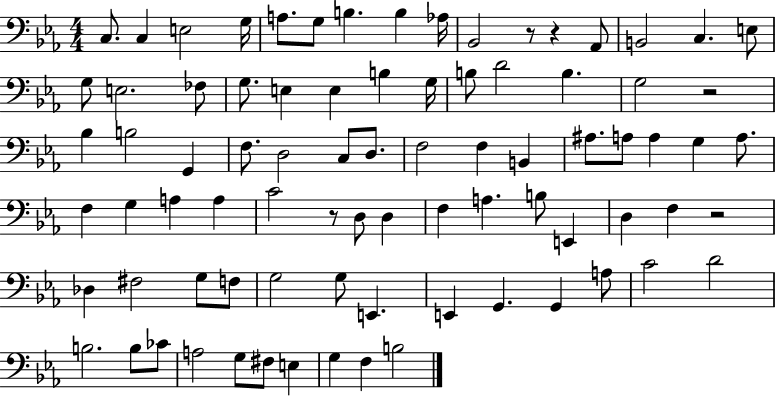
{
  \clef bass
  \numericTimeSignature
  \time 4/4
  \key ees \major
  c8. c4 e2 g16 | a8. g8 b4. b4 aes16 | bes,2 r8 r4 aes,8 | b,2 c4. e8 | \break g8 e2. fes8 | g8. e4 e4 b4 g16 | b8 d'2 b4. | g2 r2 | \break bes4 b2 g,4 | f8. d2 c8 d8. | f2 f4 b,4 | ais8. a8 a4 g4 a8. | \break f4 g4 a4 a4 | c'2 r8 d8 d4 | f4 a4. b8 e,4 | d4 f4 r2 | \break des4 fis2 g8 f8 | g2 g8 e,4. | e,4 g,4. g,4 a8 | c'2 d'2 | \break b2. b8 ces'8 | a2 g8 fis8 e4 | g4 f4 b2 | \bar "|."
}